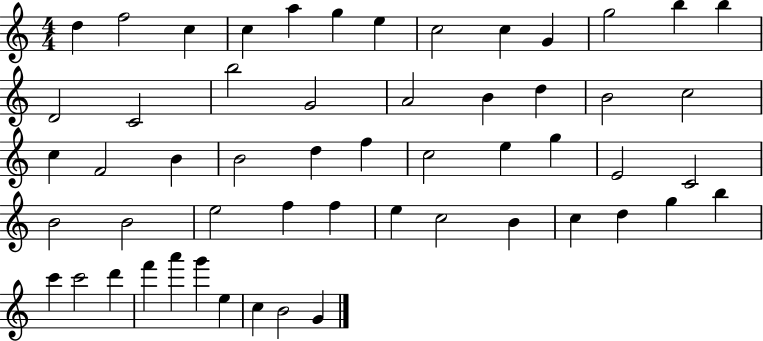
{
  \clef treble
  \numericTimeSignature
  \time 4/4
  \key c \major
  d''4 f''2 c''4 | c''4 a''4 g''4 e''4 | c''2 c''4 g'4 | g''2 b''4 b''4 | \break d'2 c'2 | b''2 g'2 | a'2 b'4 d''4 | b'2 c''2 | \break c''4 f'2 b'4 | b'2 d''4 f''4 | c''2 e''4 g''4 | e'2 c'2 | \break b'2 b'2 | e''2 f''4 f''4 | e''4 c''2 b'4 | c''4 d''4 g''4 b''4 | \break c'''4 c'''2 d'''4 | f'''4 a'''4 g'''4 e''4 | c''4 b'2 g'4 | \bar "|."
}